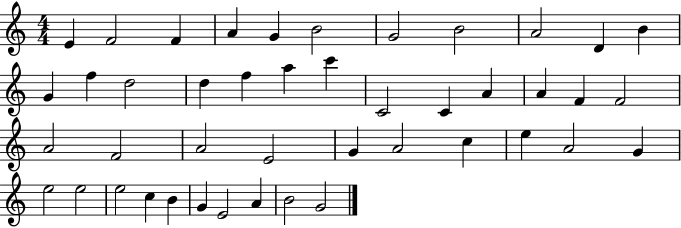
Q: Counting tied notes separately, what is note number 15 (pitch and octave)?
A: D5